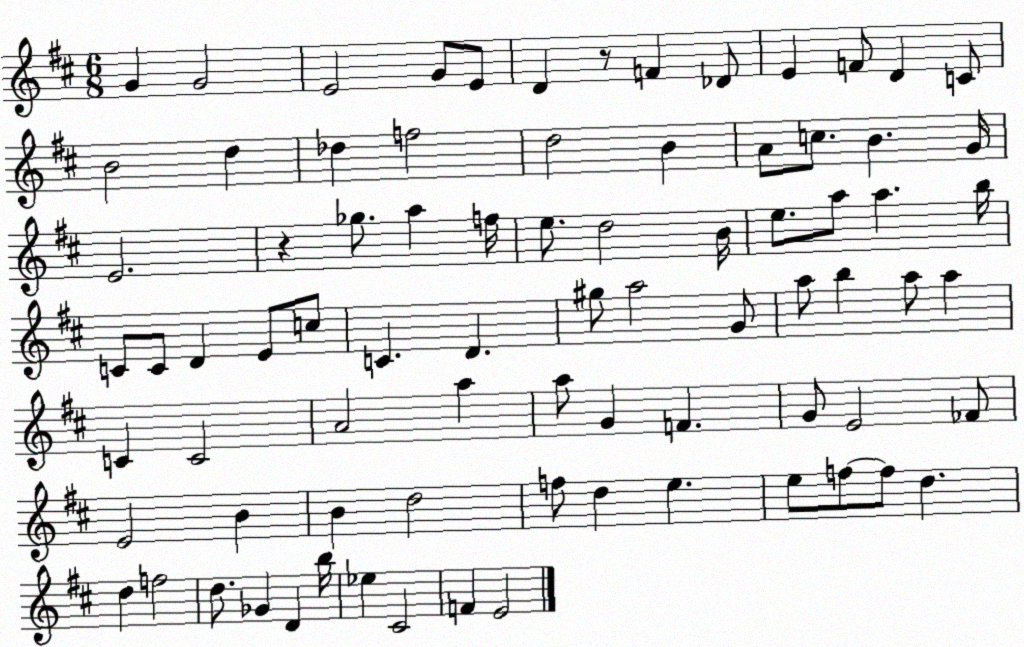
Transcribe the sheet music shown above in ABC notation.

X:1
T:
M:6/8
L:1/8
K:D
G2 G4 | E4 G E | D2 z =F2 _D | E2 =F D2 =C |
B4 d2 | _d2 =f4 | d4 B2 | A =c3/2 B3 G/2 |
E6 | z2 _g3/2 a2 =f/2 | e3/2 d4 B/2 | e3/2 a a3 b/2 |
=C =C D2 E =c | =C3 D3 | ^g a4 =G | a b2 a a2 |
=C2 =C4 | A4 a2 | a G2 =F3 | G E4 _F |
E4 B2 | B2 d4 | =f d2 e3 | e =f- =f d3 |
d2 =f4 | d3/2 _G2 D2 b/2 | _e2 C4 | =F2 E4 |]